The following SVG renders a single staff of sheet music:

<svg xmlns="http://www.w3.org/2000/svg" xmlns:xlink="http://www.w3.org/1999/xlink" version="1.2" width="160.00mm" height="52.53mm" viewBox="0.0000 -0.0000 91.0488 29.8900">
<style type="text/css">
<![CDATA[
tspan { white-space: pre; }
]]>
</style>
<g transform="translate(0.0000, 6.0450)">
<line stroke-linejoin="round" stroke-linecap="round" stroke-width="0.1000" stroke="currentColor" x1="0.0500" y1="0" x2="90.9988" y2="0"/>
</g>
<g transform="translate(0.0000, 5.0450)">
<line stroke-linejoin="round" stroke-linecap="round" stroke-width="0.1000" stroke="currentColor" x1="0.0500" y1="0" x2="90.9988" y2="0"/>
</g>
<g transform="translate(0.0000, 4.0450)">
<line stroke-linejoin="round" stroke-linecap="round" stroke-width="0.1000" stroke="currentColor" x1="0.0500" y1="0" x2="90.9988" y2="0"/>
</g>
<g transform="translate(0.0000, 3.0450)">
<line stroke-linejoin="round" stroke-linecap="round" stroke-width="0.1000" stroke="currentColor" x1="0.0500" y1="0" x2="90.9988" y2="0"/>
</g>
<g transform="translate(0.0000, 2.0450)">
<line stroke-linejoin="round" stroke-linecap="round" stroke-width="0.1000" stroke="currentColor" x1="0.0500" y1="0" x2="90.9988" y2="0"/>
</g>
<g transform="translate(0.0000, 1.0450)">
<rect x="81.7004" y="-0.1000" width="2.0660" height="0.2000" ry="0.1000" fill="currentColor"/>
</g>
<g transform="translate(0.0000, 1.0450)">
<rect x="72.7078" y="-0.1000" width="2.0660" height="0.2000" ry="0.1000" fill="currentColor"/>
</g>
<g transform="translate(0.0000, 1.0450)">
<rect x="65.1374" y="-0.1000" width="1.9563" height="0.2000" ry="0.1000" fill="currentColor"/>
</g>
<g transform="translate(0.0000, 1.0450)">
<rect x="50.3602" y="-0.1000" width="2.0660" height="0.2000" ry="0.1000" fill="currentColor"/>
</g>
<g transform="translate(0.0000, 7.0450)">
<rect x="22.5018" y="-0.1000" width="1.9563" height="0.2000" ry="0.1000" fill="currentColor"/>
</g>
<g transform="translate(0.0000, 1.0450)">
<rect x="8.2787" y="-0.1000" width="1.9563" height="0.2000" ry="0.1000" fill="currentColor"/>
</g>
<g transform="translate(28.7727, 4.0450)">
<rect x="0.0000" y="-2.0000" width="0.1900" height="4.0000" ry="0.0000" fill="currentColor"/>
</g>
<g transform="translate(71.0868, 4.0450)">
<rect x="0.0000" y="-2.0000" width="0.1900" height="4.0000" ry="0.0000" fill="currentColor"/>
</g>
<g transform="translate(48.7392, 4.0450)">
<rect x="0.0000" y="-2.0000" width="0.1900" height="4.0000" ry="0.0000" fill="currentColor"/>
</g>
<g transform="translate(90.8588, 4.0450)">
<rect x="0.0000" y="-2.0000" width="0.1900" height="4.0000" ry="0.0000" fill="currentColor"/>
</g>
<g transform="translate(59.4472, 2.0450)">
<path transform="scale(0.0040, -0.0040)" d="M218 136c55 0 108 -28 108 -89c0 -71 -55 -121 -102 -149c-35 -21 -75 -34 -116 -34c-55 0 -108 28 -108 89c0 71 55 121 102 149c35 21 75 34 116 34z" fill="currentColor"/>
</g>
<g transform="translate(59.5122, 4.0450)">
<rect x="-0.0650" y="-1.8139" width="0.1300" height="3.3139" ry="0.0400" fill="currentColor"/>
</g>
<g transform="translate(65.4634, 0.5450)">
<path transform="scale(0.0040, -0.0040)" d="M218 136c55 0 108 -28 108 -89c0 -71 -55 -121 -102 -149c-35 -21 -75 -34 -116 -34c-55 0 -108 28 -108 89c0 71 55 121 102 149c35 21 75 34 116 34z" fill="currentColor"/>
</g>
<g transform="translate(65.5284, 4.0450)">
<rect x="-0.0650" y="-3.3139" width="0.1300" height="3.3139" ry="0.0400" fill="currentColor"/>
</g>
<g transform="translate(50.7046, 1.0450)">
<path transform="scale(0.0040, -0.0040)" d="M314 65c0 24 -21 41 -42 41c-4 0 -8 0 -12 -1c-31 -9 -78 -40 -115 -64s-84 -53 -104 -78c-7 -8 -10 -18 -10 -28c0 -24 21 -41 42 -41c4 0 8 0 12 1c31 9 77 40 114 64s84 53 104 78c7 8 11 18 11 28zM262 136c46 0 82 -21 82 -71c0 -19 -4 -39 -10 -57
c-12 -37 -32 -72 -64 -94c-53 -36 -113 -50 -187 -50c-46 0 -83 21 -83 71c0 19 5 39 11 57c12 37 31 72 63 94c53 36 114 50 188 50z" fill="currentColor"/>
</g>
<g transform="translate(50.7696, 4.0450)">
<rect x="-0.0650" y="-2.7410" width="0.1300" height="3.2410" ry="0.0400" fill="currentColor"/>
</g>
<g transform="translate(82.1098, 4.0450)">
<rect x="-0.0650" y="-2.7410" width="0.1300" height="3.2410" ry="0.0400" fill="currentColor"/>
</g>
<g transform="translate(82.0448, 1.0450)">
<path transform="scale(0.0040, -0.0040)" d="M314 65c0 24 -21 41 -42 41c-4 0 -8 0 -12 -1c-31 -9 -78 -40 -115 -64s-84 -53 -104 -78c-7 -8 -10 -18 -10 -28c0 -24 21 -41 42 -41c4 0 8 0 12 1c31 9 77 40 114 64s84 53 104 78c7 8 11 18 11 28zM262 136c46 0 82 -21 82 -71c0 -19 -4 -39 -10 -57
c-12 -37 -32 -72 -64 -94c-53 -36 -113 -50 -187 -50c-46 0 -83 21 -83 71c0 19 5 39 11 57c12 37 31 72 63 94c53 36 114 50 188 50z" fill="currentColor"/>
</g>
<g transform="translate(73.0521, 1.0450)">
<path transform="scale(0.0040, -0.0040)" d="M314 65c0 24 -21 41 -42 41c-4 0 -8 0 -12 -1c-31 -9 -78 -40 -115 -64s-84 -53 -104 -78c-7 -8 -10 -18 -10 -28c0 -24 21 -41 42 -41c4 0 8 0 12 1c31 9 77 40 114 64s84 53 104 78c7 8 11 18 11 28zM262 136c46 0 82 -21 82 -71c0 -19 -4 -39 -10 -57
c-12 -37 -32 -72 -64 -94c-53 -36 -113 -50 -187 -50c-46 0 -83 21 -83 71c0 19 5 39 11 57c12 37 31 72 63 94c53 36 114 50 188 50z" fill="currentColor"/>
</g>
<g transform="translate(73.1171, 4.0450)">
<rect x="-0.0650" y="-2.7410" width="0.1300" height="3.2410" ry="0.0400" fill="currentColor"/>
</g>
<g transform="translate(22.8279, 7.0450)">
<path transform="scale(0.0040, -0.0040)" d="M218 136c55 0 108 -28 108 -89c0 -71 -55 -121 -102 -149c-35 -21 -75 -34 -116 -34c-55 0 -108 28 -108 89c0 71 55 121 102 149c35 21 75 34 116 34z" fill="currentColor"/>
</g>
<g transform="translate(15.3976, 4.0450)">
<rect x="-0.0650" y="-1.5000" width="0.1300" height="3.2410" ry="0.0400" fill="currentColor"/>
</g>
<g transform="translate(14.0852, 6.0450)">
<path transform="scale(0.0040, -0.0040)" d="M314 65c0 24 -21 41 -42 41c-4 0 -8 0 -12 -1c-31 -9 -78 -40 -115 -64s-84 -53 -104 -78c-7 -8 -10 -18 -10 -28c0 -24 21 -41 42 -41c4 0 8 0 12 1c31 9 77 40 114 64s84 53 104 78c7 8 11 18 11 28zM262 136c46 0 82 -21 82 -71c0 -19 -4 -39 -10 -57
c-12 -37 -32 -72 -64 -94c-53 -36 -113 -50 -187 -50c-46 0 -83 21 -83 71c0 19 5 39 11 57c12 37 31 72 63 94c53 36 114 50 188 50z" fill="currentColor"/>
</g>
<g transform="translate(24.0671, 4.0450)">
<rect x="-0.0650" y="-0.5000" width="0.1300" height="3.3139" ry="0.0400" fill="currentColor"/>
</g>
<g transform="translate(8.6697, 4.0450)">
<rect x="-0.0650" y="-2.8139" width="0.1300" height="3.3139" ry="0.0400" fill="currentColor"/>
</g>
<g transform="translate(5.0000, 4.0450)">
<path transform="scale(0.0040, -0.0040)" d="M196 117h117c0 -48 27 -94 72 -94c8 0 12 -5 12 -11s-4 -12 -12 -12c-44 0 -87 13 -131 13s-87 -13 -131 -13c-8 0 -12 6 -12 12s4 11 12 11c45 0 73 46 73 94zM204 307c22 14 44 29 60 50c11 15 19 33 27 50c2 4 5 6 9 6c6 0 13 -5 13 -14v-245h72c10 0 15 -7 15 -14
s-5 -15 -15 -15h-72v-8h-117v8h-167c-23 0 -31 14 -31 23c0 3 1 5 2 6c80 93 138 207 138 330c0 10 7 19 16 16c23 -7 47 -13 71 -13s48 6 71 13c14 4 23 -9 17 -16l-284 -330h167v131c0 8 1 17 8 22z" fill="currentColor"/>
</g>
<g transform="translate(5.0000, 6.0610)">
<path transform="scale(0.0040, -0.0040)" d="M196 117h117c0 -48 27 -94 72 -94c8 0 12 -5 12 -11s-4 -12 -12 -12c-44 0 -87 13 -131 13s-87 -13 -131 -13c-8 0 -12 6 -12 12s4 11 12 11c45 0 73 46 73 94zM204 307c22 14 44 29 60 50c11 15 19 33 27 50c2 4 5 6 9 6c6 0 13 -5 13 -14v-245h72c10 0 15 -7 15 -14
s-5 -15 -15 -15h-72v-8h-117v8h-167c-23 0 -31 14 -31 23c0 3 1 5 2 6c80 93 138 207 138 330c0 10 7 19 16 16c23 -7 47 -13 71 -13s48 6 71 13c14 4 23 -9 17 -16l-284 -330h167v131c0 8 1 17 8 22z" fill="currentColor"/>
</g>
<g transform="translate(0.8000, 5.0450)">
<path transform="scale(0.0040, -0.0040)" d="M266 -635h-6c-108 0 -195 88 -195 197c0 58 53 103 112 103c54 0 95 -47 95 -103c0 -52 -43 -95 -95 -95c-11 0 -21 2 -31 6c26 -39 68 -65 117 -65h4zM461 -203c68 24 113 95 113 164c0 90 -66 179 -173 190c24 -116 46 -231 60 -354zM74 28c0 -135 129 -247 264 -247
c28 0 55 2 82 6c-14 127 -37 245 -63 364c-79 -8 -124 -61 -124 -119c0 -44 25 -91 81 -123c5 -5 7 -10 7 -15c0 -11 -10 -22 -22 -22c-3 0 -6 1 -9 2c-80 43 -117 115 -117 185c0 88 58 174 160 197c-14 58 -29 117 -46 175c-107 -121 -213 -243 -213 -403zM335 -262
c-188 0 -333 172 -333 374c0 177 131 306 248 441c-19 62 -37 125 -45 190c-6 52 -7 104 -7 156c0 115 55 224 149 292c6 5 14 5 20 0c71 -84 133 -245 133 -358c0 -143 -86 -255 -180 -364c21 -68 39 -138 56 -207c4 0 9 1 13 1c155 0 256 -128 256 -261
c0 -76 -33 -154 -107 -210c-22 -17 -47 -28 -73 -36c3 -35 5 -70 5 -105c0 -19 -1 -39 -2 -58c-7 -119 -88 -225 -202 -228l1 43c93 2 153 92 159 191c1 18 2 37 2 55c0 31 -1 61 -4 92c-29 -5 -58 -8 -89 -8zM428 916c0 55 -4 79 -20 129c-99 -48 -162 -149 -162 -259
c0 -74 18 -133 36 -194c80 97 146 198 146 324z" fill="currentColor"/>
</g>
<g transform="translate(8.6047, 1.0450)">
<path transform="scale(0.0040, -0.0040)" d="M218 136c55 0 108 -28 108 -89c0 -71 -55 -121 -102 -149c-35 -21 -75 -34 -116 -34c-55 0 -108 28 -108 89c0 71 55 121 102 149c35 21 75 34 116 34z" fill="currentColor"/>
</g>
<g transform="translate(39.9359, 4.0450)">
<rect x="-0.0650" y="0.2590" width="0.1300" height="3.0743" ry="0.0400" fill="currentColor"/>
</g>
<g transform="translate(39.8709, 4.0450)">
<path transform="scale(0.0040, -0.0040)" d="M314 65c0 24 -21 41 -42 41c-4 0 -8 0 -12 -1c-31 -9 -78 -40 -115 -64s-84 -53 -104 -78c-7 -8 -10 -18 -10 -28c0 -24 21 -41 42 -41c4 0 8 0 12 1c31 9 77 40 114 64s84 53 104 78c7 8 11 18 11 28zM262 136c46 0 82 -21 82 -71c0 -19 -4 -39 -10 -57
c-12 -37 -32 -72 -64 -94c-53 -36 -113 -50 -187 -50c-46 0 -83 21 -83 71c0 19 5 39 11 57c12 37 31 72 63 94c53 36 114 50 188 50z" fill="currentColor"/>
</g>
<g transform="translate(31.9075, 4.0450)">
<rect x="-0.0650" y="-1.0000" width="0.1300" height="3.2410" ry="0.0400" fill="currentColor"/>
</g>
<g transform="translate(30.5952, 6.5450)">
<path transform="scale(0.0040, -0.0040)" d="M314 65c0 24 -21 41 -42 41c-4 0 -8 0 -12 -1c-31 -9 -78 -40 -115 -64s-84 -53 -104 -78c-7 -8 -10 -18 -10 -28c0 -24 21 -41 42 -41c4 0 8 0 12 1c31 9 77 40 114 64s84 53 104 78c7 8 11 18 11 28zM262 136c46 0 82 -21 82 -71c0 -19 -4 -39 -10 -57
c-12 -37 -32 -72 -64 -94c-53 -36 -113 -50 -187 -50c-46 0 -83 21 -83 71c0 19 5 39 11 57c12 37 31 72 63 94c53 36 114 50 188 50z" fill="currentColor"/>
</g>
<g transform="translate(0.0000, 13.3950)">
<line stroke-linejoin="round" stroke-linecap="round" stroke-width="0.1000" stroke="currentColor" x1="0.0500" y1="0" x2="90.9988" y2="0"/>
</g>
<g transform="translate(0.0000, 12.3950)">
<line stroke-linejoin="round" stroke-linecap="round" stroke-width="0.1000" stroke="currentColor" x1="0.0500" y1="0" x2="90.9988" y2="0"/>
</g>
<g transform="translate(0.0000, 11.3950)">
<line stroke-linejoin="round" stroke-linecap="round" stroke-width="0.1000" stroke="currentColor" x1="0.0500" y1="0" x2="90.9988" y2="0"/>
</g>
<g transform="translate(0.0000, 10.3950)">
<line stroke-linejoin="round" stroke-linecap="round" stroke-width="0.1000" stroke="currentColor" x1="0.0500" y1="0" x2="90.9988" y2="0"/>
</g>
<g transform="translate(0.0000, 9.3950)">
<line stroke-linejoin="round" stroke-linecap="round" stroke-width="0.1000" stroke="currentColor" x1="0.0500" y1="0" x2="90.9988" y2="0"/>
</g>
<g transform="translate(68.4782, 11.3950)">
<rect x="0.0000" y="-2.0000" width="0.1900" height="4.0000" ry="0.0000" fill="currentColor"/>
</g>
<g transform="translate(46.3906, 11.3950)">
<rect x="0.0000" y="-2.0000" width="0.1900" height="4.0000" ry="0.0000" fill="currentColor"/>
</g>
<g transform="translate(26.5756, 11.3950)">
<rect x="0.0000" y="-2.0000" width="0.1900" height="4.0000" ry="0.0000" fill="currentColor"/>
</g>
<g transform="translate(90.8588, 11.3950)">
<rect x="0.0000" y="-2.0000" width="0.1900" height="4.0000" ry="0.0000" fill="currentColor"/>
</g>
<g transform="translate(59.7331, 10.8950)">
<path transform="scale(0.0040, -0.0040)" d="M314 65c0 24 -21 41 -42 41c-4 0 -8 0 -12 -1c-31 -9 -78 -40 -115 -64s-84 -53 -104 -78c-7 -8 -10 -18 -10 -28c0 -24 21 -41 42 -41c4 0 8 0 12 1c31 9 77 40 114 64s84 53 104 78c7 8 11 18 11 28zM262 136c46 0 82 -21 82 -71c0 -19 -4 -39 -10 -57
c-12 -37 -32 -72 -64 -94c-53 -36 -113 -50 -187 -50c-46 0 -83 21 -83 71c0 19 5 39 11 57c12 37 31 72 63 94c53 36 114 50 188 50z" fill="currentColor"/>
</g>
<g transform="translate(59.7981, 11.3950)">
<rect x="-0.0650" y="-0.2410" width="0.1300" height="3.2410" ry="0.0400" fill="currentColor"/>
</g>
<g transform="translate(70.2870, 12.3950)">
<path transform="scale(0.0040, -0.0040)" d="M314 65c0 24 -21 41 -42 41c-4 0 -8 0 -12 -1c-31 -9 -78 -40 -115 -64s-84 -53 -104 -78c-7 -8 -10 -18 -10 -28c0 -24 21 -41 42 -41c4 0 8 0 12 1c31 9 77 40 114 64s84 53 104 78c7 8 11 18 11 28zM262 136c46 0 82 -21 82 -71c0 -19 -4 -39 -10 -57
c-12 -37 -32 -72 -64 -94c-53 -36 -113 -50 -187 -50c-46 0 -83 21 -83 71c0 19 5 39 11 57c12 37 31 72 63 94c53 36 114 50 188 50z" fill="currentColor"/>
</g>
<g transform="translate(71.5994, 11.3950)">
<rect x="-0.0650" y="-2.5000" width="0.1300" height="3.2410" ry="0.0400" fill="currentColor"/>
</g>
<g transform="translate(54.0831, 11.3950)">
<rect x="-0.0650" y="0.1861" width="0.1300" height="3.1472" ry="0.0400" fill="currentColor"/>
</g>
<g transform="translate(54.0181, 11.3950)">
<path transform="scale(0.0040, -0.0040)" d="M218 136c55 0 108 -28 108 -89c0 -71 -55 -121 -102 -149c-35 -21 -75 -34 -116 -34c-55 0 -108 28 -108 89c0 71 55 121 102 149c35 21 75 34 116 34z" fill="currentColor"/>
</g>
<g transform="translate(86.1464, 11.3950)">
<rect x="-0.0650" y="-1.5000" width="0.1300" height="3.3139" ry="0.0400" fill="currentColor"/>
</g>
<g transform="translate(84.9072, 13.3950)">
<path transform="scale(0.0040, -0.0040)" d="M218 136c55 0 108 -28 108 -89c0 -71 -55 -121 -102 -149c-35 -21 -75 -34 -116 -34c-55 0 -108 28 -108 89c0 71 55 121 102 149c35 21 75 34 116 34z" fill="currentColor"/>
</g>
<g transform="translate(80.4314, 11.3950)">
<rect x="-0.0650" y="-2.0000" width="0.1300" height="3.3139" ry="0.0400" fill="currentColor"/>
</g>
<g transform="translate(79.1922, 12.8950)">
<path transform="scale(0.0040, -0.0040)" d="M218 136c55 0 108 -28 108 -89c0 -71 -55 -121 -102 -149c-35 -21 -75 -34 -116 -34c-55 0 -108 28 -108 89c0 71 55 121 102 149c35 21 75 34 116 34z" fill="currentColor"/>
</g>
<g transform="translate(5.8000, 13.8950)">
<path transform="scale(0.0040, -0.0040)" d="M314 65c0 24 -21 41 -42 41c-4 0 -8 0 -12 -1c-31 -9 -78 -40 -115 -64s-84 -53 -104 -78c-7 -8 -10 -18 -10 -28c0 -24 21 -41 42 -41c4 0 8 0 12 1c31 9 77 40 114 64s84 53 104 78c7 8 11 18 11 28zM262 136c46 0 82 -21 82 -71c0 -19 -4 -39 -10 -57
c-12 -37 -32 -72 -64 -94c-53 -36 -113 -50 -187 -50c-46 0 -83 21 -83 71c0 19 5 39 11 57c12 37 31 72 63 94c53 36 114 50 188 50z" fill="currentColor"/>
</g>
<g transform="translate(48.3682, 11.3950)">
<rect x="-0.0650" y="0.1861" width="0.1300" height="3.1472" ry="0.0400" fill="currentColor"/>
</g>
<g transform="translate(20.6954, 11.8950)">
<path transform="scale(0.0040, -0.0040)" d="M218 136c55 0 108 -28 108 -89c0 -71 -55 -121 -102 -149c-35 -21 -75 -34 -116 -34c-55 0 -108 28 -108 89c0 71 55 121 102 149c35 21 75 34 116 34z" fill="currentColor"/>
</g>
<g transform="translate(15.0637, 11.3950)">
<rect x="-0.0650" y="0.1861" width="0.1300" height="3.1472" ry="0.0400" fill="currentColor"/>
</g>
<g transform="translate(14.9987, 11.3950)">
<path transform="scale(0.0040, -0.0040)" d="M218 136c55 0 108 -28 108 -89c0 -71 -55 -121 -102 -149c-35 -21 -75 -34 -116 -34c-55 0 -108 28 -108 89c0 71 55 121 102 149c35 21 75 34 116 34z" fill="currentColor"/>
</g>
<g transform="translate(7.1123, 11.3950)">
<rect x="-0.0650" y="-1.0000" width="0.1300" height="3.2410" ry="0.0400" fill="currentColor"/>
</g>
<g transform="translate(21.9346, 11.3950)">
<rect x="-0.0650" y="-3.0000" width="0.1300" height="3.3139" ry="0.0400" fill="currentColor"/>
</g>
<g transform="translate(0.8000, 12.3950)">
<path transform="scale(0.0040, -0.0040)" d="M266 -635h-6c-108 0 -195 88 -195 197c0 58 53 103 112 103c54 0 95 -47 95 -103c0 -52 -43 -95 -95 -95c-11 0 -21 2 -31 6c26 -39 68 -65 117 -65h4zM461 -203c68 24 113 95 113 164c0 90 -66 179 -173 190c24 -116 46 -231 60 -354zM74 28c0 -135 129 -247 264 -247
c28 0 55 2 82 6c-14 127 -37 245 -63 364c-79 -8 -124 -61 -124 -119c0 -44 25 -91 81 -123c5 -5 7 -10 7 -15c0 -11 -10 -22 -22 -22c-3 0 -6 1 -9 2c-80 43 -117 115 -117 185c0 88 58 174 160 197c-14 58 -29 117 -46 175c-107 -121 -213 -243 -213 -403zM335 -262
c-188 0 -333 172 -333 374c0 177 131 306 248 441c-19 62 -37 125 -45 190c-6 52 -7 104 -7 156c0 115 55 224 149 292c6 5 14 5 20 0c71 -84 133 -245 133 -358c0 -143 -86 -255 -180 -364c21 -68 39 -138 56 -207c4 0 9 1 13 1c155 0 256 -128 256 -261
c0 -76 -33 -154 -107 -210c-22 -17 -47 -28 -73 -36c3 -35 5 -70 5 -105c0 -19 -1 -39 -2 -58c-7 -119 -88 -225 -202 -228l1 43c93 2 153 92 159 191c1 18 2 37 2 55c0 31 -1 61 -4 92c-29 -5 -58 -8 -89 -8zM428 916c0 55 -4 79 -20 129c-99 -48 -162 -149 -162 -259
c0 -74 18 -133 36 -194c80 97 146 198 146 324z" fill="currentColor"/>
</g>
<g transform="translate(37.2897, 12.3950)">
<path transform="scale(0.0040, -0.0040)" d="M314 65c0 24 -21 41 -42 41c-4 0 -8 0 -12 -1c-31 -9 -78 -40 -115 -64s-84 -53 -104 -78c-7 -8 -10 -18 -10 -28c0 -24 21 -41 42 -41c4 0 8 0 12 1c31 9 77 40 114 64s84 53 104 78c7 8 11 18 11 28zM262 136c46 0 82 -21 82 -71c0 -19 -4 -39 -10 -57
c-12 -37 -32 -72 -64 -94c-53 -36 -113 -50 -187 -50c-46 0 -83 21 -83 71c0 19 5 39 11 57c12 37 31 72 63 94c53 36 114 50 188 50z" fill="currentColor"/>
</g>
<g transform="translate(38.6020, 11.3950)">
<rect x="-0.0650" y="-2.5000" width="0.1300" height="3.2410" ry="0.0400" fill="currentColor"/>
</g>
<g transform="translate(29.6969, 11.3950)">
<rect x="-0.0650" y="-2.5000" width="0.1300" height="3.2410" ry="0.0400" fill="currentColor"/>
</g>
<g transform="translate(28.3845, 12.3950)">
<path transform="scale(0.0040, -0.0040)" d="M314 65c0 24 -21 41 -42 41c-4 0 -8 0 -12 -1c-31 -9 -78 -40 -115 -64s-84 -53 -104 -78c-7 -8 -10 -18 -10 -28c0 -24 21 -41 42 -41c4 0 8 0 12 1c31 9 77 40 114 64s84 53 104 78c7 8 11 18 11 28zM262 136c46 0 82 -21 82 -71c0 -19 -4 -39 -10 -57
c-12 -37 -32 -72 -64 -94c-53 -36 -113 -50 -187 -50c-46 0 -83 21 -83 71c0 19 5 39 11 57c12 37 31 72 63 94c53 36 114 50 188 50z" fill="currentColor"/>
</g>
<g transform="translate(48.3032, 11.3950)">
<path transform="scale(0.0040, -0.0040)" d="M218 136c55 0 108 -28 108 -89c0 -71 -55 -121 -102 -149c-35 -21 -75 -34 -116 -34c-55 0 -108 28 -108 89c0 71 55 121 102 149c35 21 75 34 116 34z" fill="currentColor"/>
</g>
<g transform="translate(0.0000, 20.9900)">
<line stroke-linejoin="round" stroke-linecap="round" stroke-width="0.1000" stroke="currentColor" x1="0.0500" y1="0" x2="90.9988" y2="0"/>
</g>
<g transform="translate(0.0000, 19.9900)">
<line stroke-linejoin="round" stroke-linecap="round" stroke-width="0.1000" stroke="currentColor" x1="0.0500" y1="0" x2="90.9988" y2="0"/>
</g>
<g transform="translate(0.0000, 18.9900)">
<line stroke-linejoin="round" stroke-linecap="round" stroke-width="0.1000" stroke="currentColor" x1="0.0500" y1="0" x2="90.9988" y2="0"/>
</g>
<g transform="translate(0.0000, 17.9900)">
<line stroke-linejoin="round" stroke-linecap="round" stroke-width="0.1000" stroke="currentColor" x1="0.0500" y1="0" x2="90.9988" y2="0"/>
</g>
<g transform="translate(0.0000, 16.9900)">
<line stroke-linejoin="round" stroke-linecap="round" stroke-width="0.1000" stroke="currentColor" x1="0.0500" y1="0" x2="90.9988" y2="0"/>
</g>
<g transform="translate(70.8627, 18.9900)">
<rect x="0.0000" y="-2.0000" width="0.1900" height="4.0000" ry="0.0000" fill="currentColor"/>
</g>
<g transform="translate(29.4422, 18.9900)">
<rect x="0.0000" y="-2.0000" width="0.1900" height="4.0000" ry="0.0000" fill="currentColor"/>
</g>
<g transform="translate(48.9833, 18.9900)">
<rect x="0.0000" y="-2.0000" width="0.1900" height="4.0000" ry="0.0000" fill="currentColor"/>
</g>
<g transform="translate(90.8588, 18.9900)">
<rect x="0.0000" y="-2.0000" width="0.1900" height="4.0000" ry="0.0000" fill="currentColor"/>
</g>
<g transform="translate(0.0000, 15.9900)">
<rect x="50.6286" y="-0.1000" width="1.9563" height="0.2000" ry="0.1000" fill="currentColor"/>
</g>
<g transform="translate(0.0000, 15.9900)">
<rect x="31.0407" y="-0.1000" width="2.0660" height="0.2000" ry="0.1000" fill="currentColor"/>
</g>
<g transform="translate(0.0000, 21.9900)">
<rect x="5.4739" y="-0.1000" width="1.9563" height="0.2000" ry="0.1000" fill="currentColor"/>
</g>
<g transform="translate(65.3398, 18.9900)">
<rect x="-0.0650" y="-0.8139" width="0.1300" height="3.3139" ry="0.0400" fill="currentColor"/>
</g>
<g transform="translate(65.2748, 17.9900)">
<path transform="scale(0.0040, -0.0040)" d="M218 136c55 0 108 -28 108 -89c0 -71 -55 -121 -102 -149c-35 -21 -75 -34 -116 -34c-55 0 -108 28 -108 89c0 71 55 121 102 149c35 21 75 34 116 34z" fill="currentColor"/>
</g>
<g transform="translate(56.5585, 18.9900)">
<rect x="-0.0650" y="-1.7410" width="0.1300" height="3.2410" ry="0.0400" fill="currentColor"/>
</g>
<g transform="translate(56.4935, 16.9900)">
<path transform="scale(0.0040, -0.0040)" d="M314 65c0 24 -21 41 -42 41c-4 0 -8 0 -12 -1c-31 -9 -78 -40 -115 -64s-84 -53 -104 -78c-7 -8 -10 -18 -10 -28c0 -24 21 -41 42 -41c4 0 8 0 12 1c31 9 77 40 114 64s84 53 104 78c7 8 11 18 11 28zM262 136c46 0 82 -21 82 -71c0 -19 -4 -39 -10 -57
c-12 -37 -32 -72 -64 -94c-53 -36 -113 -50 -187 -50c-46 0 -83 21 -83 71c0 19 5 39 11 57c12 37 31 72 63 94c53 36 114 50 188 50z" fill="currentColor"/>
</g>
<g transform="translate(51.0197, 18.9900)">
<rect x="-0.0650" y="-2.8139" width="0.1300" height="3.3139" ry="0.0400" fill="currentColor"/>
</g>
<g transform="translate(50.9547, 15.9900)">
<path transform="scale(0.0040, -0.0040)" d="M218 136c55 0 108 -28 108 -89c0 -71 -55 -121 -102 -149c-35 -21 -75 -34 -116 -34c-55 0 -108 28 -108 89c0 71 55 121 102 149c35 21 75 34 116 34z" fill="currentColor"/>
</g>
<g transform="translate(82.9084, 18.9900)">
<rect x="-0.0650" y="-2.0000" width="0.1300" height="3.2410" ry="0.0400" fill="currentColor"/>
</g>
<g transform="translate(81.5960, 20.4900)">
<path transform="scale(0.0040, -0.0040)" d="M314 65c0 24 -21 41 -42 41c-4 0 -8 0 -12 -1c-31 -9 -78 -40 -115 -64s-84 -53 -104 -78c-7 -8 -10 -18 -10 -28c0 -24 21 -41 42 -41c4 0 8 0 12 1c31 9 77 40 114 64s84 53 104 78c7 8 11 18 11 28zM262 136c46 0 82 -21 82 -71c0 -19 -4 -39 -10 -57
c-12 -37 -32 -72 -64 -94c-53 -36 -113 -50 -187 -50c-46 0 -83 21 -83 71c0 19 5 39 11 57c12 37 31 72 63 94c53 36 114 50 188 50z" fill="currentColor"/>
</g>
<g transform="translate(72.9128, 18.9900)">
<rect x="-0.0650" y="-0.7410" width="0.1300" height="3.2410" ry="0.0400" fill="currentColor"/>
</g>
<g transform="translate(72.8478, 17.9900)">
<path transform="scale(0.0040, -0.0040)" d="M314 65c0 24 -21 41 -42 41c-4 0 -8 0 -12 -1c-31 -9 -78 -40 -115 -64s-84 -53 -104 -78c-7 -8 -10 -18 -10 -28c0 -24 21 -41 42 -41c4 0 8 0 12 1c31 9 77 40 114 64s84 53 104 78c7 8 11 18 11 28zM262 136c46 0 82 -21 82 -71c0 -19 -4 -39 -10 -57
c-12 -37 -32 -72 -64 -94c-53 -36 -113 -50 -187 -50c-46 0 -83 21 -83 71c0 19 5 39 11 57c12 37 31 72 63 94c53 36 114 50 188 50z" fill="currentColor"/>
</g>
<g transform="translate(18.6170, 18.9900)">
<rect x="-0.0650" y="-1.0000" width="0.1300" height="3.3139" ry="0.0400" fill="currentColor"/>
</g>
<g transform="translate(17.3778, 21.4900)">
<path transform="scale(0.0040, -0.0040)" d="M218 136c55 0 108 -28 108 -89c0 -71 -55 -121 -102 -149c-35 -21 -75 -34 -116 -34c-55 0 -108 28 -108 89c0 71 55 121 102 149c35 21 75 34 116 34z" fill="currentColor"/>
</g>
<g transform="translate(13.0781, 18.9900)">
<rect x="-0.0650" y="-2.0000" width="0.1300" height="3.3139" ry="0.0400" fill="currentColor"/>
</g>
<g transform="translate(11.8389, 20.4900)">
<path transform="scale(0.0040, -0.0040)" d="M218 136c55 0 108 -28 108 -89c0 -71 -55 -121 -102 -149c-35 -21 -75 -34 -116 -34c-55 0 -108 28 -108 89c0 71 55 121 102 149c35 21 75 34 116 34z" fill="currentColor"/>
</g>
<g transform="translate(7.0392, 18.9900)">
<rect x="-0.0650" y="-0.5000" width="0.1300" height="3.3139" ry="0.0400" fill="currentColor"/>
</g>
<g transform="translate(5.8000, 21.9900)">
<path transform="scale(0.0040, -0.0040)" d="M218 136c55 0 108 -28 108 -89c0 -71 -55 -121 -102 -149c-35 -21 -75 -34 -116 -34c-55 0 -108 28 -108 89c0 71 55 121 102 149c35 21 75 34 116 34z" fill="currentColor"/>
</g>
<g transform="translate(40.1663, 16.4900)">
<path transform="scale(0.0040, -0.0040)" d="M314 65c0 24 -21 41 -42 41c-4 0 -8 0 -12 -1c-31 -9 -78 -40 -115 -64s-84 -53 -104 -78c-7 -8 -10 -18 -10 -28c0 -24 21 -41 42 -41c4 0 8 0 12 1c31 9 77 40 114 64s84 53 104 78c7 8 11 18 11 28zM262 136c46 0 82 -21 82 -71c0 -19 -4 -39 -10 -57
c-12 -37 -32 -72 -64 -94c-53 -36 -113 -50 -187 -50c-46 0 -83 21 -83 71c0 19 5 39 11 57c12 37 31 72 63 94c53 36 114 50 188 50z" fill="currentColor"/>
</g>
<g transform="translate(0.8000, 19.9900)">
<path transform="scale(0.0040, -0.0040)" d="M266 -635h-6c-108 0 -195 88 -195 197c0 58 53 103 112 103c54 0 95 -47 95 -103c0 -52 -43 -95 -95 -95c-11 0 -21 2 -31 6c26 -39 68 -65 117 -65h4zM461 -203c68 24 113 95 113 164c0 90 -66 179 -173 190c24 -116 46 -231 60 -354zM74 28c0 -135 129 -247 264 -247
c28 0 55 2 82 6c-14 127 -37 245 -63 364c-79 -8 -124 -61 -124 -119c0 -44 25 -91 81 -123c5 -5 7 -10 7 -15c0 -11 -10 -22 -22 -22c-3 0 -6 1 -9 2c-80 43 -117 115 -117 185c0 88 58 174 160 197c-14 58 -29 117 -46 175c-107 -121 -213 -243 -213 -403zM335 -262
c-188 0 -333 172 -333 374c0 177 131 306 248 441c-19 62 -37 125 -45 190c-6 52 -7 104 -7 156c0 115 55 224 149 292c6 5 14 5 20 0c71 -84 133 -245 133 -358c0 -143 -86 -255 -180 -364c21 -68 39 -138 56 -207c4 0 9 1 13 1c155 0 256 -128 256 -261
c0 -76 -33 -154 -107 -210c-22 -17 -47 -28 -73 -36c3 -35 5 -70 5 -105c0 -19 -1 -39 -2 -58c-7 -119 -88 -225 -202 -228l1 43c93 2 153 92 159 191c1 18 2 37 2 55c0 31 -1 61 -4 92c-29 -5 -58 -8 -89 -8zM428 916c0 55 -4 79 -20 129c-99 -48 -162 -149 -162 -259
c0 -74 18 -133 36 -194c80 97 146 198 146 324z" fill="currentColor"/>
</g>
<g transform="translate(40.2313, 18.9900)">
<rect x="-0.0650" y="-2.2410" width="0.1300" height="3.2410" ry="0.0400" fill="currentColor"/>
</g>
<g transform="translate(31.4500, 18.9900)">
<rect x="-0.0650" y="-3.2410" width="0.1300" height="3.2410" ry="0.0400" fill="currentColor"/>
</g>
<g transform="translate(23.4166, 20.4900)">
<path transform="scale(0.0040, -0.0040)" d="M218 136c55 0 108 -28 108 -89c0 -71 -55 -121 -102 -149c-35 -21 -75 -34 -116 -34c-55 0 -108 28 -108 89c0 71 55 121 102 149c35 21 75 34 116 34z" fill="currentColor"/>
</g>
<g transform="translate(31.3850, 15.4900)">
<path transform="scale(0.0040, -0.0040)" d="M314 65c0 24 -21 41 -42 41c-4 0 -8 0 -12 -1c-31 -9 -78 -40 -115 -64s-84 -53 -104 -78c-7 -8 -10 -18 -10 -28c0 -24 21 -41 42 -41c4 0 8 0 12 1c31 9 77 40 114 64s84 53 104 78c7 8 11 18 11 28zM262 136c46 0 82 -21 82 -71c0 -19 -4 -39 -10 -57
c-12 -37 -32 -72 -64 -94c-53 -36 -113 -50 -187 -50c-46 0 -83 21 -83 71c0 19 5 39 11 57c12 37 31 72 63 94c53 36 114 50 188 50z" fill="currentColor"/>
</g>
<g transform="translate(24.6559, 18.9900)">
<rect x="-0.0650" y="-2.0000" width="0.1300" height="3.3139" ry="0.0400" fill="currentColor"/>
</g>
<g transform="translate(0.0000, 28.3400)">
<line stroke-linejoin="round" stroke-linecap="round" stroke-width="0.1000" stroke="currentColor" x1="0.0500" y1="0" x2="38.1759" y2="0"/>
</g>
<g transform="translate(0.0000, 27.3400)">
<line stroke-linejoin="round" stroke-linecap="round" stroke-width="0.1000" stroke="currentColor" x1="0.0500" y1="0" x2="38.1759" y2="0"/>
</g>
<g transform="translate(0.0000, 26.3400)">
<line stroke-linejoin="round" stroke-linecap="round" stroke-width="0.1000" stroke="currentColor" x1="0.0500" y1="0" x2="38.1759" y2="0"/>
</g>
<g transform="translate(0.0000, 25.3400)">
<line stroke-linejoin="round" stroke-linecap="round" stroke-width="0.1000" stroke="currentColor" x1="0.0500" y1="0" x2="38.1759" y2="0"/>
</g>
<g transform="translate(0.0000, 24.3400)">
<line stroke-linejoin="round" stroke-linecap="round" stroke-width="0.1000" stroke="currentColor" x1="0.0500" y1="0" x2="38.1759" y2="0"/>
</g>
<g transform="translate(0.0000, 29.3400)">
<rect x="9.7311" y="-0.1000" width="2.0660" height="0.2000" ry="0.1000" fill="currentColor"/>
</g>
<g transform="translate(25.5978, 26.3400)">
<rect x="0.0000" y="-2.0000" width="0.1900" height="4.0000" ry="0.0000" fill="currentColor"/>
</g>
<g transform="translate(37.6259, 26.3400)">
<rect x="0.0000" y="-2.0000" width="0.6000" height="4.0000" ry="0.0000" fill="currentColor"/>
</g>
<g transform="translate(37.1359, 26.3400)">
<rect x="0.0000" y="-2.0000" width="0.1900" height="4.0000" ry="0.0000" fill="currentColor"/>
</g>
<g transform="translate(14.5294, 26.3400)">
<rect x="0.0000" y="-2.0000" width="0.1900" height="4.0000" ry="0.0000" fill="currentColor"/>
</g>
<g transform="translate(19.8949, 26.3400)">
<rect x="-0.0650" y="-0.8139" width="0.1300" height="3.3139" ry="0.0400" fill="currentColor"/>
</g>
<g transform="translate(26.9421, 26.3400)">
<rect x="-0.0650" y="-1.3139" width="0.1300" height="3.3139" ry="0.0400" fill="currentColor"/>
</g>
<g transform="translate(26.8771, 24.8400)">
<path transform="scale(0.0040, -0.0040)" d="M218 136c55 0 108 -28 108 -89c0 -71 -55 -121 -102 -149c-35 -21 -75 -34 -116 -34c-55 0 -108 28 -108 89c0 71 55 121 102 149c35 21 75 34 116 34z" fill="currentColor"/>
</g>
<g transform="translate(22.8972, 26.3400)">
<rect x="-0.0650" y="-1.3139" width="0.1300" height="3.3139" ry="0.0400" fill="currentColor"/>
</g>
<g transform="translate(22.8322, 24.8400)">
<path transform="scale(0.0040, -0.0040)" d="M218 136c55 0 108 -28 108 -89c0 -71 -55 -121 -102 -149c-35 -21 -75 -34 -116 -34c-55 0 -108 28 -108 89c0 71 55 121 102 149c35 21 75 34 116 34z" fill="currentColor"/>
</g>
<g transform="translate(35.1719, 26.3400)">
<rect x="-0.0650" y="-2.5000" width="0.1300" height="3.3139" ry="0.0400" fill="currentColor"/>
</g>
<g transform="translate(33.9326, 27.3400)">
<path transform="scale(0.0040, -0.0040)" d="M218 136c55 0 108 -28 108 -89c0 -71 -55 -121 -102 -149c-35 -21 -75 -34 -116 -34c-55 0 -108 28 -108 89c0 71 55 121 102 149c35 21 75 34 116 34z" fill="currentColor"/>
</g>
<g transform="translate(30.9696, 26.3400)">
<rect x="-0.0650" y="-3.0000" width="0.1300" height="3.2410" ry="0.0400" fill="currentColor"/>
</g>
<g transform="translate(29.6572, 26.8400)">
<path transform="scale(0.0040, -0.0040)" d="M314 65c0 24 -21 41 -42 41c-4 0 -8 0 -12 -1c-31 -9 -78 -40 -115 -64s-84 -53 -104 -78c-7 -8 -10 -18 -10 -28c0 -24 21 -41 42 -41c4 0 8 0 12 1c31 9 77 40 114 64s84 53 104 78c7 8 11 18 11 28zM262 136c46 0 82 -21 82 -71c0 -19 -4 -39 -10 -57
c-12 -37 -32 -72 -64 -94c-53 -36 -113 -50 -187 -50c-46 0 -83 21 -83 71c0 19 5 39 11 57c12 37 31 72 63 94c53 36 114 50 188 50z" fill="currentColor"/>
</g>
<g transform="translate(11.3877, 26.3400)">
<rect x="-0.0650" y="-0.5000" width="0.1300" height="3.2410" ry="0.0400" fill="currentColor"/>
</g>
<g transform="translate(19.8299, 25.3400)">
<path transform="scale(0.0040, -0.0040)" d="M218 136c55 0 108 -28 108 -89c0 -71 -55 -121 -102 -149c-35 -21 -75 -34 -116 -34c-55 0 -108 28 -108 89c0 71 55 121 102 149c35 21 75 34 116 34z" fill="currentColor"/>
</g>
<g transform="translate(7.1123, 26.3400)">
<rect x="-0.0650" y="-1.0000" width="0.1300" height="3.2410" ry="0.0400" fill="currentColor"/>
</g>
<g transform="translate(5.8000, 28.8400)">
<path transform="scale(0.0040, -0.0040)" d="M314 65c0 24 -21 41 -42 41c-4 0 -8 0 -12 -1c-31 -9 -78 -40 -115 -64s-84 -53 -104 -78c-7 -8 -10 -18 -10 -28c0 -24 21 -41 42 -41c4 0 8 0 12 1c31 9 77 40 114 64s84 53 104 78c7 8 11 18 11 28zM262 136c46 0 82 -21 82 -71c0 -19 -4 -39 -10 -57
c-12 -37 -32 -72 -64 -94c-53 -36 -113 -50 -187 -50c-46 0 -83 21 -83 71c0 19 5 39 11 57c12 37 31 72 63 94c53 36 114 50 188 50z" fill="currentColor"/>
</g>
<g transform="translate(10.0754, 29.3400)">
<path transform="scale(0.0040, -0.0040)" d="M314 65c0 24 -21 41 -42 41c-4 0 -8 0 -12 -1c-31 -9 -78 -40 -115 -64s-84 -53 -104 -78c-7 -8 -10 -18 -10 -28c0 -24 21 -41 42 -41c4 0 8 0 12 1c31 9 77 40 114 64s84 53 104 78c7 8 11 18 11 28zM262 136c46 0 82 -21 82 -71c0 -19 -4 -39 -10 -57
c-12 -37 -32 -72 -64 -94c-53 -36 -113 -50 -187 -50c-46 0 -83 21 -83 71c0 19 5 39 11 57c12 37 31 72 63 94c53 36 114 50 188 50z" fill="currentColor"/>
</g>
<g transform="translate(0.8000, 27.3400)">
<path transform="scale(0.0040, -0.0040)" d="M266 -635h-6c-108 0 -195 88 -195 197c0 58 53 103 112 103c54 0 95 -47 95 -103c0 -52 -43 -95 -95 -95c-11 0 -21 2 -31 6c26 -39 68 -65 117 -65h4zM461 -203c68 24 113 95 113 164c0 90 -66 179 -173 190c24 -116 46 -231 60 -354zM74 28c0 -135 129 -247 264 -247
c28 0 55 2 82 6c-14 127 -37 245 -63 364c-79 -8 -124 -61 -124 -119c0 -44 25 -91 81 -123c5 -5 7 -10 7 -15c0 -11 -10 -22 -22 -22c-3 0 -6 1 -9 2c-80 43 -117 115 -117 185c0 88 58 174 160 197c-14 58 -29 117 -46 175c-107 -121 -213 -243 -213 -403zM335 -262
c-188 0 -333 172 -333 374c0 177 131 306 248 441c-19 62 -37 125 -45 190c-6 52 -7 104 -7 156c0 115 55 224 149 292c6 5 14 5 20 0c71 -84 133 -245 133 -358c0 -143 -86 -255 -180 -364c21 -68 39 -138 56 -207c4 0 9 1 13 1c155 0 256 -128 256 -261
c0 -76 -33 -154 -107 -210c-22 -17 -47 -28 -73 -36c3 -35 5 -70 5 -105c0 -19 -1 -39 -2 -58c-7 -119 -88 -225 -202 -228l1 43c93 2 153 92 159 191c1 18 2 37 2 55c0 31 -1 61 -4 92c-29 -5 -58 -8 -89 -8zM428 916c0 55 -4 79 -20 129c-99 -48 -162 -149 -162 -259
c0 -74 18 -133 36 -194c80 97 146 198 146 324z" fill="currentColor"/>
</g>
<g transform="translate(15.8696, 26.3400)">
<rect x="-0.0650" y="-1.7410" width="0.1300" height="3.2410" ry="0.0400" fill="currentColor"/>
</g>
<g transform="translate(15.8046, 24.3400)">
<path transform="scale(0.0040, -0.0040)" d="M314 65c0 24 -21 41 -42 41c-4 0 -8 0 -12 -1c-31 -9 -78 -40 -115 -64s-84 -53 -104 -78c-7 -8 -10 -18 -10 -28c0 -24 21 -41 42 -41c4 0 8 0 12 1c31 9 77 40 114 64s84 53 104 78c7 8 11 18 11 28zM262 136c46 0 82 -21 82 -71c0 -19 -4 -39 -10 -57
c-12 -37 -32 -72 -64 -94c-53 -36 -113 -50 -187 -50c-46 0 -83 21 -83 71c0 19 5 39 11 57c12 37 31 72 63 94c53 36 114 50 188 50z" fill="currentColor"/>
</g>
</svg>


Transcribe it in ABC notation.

X:1
T:
M:4/4
L:1/8
K:C
a2 E4 C2 | D4 B4 | a4 f2 b2 | a4 a4 |
D4 B2 A2 | G4 G4 | B2 B2 c4 | G4 F2 E2 |
C2 F2 D2 F2 | b4 g4 | a2 f4 d2 | d4 F4 |
D4 C4 | f4 d2 e2 | e2 A4 G2 |]